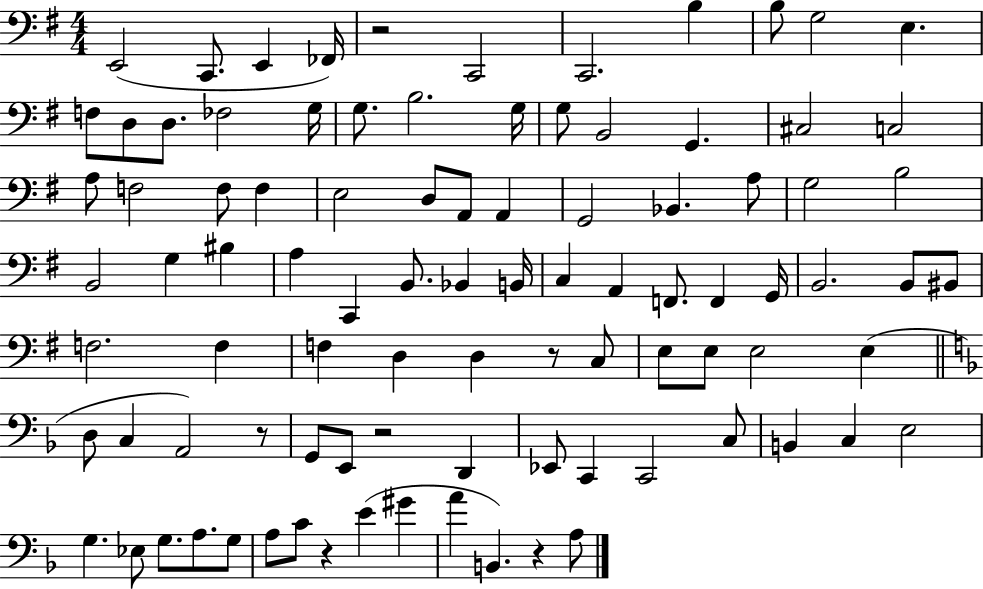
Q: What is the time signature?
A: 4/4